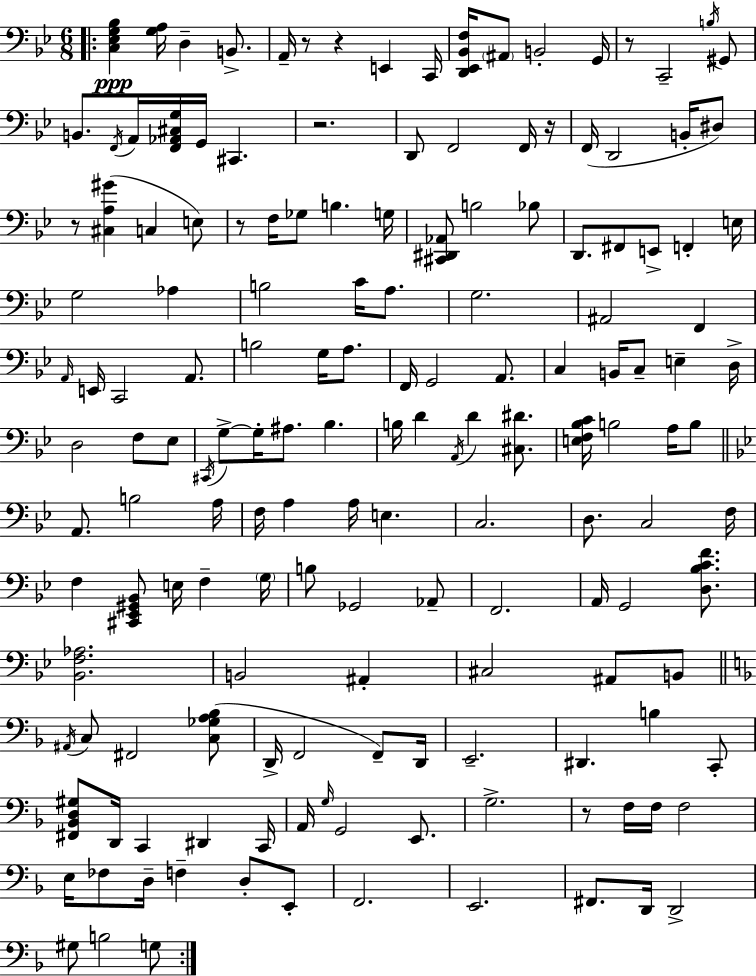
X:1
T:
M:6/8
L:1/8
K:Bb clef=bass
|: !ppp![C,E,G,B,]2 [G,A,]/2 !tenuto!D,2 !accent!=B,,3/2 | !tenuto!A,,/2 z z2 =E,,2 C,,/2 | [D,,E,,B,,F,]/2 ^A,, .=B,,4 G,,/2 | z !tenuto!C,,4 {/=B,/2} ^G,, |
=B,,3/2 {/F,,/2} A,,/2 [F,,_A,,^C,G,]/2 G,,/2 ^C,,3 | z6 | D,, F,,4 F,,/2 z/2 | (F,,/2 D,,4 .=B,,/2 ^D,) |
z ([^C,A,^G]2 =C,2 =E,) | z F,/2 _G, =B,3 =G,/2 | [^C,,^D,,_A,,] =B,4 _B, | D,,3/2 ^F,, !accent!=E,, .=F,,2 =E,/2 |
G,4 _A,2 | =B,4 C/2 A,3/2 | G,6 | ^A,,4 F,,2 |
{A,,/2} =E,,/2 C,,4 A,,3/2 | =B,4 G,/2 A,3/2 | F,,/2 G,,4 A,,3/2 | C,2 =B,,/2 !tenuto!C, !tenuto!=E,2 !accent!D,/2 |
D,4 F, E, | {/^C,,/2} !accent!G,- .G,/2 ^A,3/2 B,3 | =B,/2 D2 {/A,,/2} D2 [^C,^D]3/2 | [=E,F,B,C]/2 =B,4 A,/2 =B, ||
K:Bb clef=bass
A,,3/2 =B,4 A,/2 | F,/2 A,2 A,/2 =E,3 | C,6 | D,3/2 C,4 F,/2 |
F,2 [^C,,E,,^G,,B,,] =E,/2 !tenuto!F,2 =G,/2 | =B, _G,,4 !tenuto!_A,, | F,,6 | A,,/2 G,,4 [D,B,CF]3/2 |
[B,,F,_A,]6 | =B,,4 .^A,,2 | ^C,4 ^A,, =B,, ||
K:F clef=bass
{/^A,,/2} C, ^F,,4 ([C,_G,=A,B,] | !accent!D,,/2 F,,4 !tenuto!F,,) D,,/2 | !tenuto!E,,6 | ^D,,3 =B,2 .C,, |
[^F,,B,,D,^G,] D,,/2 C,,2 ^D,,2 C,,/2 | A,,/2 {G,/2} G,,4 E,,3/2 | !accent!G,6 | z F,/2 F,/2 F,4 |
E,/2 _F, !tenuto!D,/2 !tenuto!=F,2 .D, .E,, | F,,6 | E,,6 | ^F,,3/2 D,,/2 !accent!D,,4 |
^G, =B,4 =G, :|